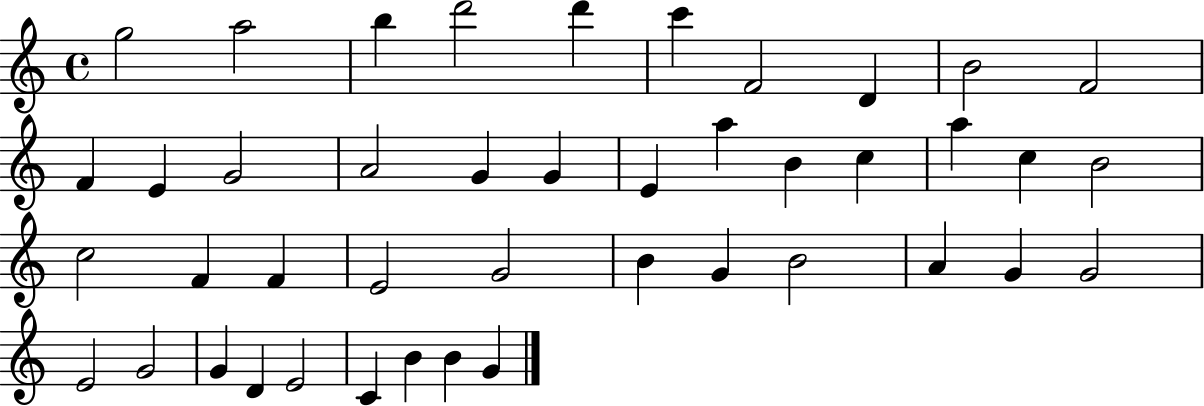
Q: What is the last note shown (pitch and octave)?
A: G4